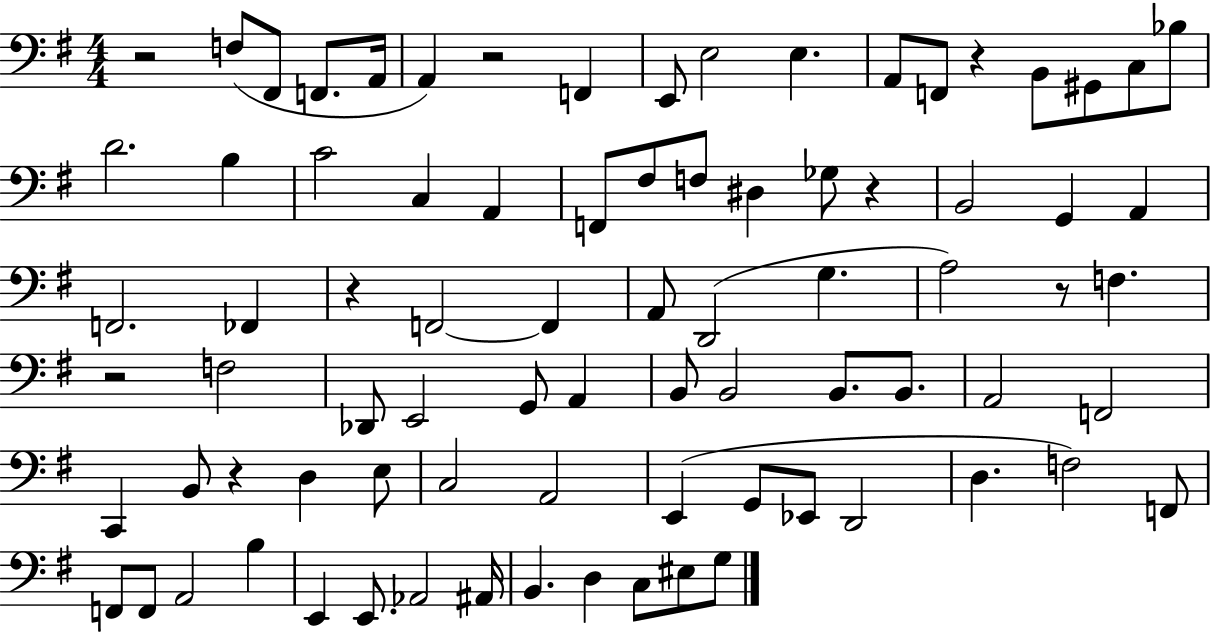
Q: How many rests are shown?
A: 8